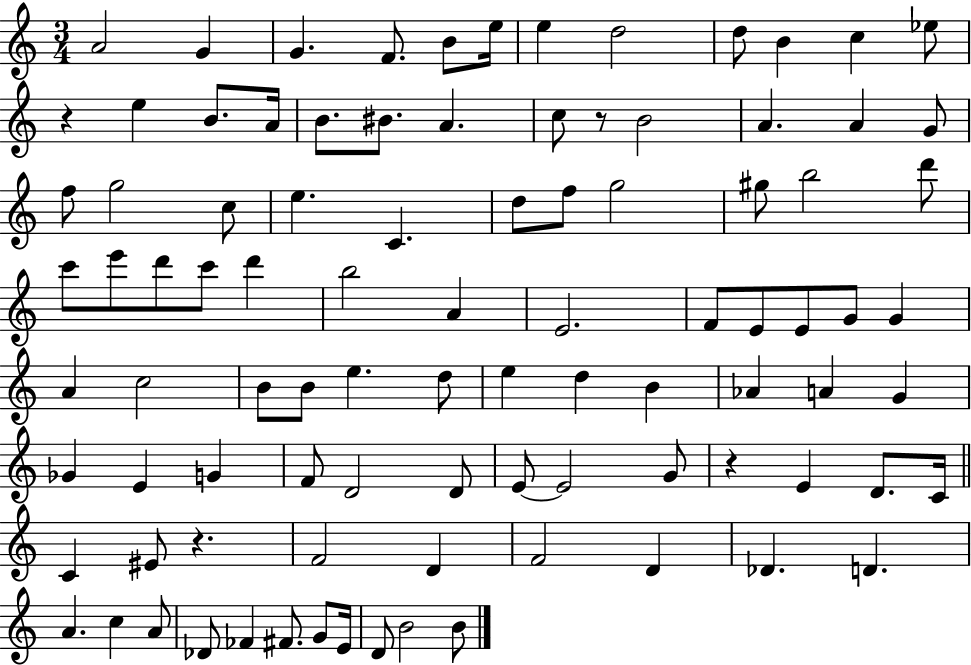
X:1
T:
M:3/4
L:1/8
K:C
A4 G2 | G3 F3/2 B e/2 | e2 d4 | d B2 c2 _e |
z2 e2 B3/2 A/2 | B3/2 ^B3/2 A3 | c z B4 | A3 A2 G |
f g4 c | e3 C3 | d f g4 | ^g b4 d' |
c' e' d' c' d'2 | b4 A2 | E6 | F E E G G2 |
A2 c4 | B B e3 d | e2 d2 B2 | _A2 =A2 G2 |
_G2 E2 =G2 | F D4 D | E- E4 G | z2 E2 D3/2 C/2 ||
K:Am
C2 ^E z3 | F4 D2 | F4 D2 | _D3 =D3 |
A3 c2 A | _D _F2 ^F3/2 G E/2 | D B4 B |]